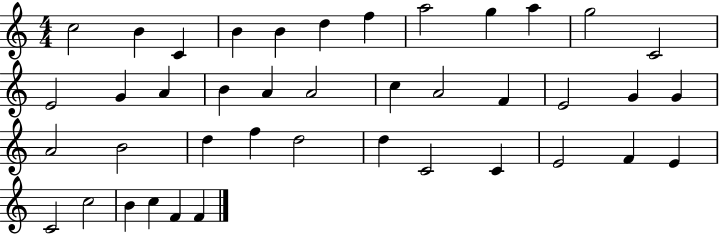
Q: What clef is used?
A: treble